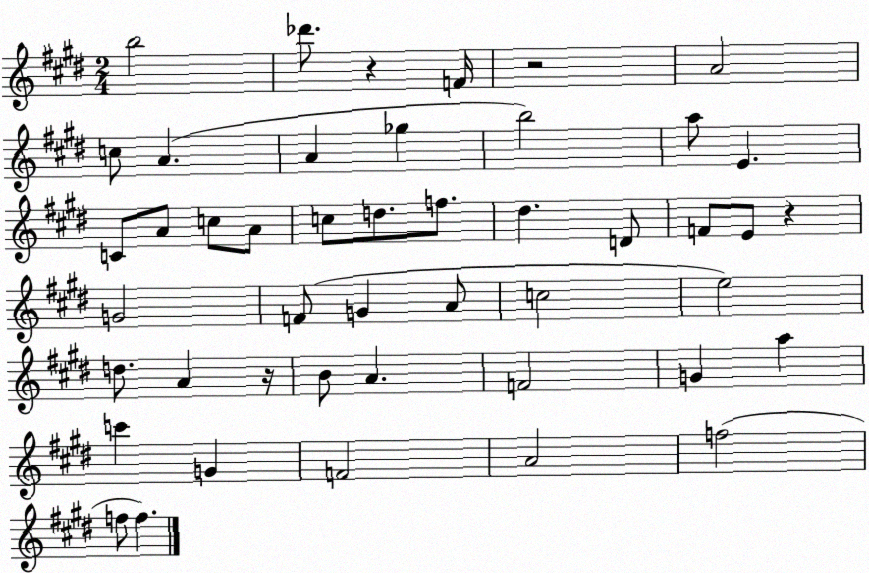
X:1
T:
M:2/4
L:1/8
K:E
b4 | _d'3/2 z2 =F/2 | z4 | A4 |
=c (A3 | A2 _g2 | b4) | a E3 |
=C A =c A | =c =d3/2 =f3/2 | d3 =D | =F E z2 |
=G4 | (=F =G2 A | =c4 | e4) |
=d3/2 A2 z/2 | B A3 | =F4 | =G2 a2 |
=c'2 =G2 | =F4 | A4 | (=f4 |
=f =f3) |]